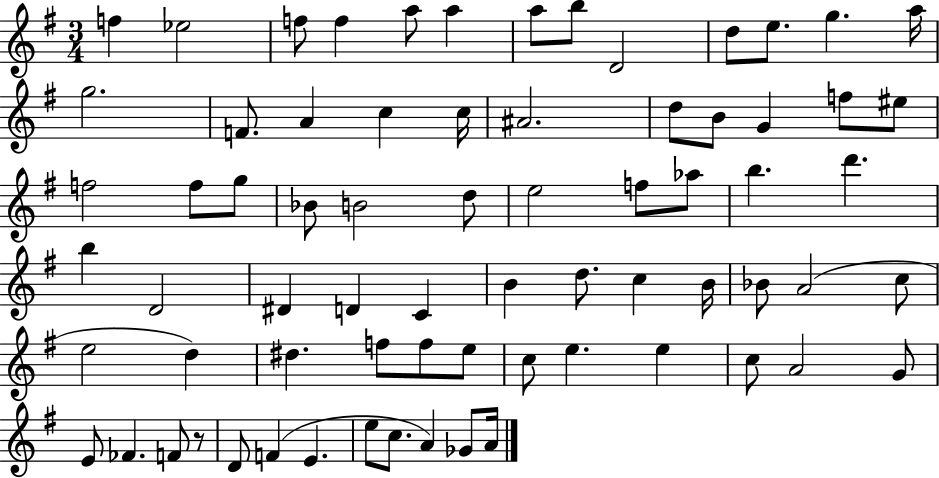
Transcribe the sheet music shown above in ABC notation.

X:1
T:
M:3/4
L:1/8
K:G
=f2 _e4 | =f =f2 a a2 | a b D4 | d e3/2 g3 a/2 |
g6 | =F3/2 A2 c2 c/2 | ^A6 | d B G2 =f ^e |
=f4 =f g | _B =B4 d | e4 =f _a | b3 d'3 |
b2 D4 | ^D2 =D2 C2 | B2 d3/2 c2 B/2 | _B (A4 c |
e4 d2) | ^d3 =f =f e | c e3 e2 | c A4 G |
E _F3 =F z | D (=F2 E3 | e c3/2 A2) _G A/2 |]